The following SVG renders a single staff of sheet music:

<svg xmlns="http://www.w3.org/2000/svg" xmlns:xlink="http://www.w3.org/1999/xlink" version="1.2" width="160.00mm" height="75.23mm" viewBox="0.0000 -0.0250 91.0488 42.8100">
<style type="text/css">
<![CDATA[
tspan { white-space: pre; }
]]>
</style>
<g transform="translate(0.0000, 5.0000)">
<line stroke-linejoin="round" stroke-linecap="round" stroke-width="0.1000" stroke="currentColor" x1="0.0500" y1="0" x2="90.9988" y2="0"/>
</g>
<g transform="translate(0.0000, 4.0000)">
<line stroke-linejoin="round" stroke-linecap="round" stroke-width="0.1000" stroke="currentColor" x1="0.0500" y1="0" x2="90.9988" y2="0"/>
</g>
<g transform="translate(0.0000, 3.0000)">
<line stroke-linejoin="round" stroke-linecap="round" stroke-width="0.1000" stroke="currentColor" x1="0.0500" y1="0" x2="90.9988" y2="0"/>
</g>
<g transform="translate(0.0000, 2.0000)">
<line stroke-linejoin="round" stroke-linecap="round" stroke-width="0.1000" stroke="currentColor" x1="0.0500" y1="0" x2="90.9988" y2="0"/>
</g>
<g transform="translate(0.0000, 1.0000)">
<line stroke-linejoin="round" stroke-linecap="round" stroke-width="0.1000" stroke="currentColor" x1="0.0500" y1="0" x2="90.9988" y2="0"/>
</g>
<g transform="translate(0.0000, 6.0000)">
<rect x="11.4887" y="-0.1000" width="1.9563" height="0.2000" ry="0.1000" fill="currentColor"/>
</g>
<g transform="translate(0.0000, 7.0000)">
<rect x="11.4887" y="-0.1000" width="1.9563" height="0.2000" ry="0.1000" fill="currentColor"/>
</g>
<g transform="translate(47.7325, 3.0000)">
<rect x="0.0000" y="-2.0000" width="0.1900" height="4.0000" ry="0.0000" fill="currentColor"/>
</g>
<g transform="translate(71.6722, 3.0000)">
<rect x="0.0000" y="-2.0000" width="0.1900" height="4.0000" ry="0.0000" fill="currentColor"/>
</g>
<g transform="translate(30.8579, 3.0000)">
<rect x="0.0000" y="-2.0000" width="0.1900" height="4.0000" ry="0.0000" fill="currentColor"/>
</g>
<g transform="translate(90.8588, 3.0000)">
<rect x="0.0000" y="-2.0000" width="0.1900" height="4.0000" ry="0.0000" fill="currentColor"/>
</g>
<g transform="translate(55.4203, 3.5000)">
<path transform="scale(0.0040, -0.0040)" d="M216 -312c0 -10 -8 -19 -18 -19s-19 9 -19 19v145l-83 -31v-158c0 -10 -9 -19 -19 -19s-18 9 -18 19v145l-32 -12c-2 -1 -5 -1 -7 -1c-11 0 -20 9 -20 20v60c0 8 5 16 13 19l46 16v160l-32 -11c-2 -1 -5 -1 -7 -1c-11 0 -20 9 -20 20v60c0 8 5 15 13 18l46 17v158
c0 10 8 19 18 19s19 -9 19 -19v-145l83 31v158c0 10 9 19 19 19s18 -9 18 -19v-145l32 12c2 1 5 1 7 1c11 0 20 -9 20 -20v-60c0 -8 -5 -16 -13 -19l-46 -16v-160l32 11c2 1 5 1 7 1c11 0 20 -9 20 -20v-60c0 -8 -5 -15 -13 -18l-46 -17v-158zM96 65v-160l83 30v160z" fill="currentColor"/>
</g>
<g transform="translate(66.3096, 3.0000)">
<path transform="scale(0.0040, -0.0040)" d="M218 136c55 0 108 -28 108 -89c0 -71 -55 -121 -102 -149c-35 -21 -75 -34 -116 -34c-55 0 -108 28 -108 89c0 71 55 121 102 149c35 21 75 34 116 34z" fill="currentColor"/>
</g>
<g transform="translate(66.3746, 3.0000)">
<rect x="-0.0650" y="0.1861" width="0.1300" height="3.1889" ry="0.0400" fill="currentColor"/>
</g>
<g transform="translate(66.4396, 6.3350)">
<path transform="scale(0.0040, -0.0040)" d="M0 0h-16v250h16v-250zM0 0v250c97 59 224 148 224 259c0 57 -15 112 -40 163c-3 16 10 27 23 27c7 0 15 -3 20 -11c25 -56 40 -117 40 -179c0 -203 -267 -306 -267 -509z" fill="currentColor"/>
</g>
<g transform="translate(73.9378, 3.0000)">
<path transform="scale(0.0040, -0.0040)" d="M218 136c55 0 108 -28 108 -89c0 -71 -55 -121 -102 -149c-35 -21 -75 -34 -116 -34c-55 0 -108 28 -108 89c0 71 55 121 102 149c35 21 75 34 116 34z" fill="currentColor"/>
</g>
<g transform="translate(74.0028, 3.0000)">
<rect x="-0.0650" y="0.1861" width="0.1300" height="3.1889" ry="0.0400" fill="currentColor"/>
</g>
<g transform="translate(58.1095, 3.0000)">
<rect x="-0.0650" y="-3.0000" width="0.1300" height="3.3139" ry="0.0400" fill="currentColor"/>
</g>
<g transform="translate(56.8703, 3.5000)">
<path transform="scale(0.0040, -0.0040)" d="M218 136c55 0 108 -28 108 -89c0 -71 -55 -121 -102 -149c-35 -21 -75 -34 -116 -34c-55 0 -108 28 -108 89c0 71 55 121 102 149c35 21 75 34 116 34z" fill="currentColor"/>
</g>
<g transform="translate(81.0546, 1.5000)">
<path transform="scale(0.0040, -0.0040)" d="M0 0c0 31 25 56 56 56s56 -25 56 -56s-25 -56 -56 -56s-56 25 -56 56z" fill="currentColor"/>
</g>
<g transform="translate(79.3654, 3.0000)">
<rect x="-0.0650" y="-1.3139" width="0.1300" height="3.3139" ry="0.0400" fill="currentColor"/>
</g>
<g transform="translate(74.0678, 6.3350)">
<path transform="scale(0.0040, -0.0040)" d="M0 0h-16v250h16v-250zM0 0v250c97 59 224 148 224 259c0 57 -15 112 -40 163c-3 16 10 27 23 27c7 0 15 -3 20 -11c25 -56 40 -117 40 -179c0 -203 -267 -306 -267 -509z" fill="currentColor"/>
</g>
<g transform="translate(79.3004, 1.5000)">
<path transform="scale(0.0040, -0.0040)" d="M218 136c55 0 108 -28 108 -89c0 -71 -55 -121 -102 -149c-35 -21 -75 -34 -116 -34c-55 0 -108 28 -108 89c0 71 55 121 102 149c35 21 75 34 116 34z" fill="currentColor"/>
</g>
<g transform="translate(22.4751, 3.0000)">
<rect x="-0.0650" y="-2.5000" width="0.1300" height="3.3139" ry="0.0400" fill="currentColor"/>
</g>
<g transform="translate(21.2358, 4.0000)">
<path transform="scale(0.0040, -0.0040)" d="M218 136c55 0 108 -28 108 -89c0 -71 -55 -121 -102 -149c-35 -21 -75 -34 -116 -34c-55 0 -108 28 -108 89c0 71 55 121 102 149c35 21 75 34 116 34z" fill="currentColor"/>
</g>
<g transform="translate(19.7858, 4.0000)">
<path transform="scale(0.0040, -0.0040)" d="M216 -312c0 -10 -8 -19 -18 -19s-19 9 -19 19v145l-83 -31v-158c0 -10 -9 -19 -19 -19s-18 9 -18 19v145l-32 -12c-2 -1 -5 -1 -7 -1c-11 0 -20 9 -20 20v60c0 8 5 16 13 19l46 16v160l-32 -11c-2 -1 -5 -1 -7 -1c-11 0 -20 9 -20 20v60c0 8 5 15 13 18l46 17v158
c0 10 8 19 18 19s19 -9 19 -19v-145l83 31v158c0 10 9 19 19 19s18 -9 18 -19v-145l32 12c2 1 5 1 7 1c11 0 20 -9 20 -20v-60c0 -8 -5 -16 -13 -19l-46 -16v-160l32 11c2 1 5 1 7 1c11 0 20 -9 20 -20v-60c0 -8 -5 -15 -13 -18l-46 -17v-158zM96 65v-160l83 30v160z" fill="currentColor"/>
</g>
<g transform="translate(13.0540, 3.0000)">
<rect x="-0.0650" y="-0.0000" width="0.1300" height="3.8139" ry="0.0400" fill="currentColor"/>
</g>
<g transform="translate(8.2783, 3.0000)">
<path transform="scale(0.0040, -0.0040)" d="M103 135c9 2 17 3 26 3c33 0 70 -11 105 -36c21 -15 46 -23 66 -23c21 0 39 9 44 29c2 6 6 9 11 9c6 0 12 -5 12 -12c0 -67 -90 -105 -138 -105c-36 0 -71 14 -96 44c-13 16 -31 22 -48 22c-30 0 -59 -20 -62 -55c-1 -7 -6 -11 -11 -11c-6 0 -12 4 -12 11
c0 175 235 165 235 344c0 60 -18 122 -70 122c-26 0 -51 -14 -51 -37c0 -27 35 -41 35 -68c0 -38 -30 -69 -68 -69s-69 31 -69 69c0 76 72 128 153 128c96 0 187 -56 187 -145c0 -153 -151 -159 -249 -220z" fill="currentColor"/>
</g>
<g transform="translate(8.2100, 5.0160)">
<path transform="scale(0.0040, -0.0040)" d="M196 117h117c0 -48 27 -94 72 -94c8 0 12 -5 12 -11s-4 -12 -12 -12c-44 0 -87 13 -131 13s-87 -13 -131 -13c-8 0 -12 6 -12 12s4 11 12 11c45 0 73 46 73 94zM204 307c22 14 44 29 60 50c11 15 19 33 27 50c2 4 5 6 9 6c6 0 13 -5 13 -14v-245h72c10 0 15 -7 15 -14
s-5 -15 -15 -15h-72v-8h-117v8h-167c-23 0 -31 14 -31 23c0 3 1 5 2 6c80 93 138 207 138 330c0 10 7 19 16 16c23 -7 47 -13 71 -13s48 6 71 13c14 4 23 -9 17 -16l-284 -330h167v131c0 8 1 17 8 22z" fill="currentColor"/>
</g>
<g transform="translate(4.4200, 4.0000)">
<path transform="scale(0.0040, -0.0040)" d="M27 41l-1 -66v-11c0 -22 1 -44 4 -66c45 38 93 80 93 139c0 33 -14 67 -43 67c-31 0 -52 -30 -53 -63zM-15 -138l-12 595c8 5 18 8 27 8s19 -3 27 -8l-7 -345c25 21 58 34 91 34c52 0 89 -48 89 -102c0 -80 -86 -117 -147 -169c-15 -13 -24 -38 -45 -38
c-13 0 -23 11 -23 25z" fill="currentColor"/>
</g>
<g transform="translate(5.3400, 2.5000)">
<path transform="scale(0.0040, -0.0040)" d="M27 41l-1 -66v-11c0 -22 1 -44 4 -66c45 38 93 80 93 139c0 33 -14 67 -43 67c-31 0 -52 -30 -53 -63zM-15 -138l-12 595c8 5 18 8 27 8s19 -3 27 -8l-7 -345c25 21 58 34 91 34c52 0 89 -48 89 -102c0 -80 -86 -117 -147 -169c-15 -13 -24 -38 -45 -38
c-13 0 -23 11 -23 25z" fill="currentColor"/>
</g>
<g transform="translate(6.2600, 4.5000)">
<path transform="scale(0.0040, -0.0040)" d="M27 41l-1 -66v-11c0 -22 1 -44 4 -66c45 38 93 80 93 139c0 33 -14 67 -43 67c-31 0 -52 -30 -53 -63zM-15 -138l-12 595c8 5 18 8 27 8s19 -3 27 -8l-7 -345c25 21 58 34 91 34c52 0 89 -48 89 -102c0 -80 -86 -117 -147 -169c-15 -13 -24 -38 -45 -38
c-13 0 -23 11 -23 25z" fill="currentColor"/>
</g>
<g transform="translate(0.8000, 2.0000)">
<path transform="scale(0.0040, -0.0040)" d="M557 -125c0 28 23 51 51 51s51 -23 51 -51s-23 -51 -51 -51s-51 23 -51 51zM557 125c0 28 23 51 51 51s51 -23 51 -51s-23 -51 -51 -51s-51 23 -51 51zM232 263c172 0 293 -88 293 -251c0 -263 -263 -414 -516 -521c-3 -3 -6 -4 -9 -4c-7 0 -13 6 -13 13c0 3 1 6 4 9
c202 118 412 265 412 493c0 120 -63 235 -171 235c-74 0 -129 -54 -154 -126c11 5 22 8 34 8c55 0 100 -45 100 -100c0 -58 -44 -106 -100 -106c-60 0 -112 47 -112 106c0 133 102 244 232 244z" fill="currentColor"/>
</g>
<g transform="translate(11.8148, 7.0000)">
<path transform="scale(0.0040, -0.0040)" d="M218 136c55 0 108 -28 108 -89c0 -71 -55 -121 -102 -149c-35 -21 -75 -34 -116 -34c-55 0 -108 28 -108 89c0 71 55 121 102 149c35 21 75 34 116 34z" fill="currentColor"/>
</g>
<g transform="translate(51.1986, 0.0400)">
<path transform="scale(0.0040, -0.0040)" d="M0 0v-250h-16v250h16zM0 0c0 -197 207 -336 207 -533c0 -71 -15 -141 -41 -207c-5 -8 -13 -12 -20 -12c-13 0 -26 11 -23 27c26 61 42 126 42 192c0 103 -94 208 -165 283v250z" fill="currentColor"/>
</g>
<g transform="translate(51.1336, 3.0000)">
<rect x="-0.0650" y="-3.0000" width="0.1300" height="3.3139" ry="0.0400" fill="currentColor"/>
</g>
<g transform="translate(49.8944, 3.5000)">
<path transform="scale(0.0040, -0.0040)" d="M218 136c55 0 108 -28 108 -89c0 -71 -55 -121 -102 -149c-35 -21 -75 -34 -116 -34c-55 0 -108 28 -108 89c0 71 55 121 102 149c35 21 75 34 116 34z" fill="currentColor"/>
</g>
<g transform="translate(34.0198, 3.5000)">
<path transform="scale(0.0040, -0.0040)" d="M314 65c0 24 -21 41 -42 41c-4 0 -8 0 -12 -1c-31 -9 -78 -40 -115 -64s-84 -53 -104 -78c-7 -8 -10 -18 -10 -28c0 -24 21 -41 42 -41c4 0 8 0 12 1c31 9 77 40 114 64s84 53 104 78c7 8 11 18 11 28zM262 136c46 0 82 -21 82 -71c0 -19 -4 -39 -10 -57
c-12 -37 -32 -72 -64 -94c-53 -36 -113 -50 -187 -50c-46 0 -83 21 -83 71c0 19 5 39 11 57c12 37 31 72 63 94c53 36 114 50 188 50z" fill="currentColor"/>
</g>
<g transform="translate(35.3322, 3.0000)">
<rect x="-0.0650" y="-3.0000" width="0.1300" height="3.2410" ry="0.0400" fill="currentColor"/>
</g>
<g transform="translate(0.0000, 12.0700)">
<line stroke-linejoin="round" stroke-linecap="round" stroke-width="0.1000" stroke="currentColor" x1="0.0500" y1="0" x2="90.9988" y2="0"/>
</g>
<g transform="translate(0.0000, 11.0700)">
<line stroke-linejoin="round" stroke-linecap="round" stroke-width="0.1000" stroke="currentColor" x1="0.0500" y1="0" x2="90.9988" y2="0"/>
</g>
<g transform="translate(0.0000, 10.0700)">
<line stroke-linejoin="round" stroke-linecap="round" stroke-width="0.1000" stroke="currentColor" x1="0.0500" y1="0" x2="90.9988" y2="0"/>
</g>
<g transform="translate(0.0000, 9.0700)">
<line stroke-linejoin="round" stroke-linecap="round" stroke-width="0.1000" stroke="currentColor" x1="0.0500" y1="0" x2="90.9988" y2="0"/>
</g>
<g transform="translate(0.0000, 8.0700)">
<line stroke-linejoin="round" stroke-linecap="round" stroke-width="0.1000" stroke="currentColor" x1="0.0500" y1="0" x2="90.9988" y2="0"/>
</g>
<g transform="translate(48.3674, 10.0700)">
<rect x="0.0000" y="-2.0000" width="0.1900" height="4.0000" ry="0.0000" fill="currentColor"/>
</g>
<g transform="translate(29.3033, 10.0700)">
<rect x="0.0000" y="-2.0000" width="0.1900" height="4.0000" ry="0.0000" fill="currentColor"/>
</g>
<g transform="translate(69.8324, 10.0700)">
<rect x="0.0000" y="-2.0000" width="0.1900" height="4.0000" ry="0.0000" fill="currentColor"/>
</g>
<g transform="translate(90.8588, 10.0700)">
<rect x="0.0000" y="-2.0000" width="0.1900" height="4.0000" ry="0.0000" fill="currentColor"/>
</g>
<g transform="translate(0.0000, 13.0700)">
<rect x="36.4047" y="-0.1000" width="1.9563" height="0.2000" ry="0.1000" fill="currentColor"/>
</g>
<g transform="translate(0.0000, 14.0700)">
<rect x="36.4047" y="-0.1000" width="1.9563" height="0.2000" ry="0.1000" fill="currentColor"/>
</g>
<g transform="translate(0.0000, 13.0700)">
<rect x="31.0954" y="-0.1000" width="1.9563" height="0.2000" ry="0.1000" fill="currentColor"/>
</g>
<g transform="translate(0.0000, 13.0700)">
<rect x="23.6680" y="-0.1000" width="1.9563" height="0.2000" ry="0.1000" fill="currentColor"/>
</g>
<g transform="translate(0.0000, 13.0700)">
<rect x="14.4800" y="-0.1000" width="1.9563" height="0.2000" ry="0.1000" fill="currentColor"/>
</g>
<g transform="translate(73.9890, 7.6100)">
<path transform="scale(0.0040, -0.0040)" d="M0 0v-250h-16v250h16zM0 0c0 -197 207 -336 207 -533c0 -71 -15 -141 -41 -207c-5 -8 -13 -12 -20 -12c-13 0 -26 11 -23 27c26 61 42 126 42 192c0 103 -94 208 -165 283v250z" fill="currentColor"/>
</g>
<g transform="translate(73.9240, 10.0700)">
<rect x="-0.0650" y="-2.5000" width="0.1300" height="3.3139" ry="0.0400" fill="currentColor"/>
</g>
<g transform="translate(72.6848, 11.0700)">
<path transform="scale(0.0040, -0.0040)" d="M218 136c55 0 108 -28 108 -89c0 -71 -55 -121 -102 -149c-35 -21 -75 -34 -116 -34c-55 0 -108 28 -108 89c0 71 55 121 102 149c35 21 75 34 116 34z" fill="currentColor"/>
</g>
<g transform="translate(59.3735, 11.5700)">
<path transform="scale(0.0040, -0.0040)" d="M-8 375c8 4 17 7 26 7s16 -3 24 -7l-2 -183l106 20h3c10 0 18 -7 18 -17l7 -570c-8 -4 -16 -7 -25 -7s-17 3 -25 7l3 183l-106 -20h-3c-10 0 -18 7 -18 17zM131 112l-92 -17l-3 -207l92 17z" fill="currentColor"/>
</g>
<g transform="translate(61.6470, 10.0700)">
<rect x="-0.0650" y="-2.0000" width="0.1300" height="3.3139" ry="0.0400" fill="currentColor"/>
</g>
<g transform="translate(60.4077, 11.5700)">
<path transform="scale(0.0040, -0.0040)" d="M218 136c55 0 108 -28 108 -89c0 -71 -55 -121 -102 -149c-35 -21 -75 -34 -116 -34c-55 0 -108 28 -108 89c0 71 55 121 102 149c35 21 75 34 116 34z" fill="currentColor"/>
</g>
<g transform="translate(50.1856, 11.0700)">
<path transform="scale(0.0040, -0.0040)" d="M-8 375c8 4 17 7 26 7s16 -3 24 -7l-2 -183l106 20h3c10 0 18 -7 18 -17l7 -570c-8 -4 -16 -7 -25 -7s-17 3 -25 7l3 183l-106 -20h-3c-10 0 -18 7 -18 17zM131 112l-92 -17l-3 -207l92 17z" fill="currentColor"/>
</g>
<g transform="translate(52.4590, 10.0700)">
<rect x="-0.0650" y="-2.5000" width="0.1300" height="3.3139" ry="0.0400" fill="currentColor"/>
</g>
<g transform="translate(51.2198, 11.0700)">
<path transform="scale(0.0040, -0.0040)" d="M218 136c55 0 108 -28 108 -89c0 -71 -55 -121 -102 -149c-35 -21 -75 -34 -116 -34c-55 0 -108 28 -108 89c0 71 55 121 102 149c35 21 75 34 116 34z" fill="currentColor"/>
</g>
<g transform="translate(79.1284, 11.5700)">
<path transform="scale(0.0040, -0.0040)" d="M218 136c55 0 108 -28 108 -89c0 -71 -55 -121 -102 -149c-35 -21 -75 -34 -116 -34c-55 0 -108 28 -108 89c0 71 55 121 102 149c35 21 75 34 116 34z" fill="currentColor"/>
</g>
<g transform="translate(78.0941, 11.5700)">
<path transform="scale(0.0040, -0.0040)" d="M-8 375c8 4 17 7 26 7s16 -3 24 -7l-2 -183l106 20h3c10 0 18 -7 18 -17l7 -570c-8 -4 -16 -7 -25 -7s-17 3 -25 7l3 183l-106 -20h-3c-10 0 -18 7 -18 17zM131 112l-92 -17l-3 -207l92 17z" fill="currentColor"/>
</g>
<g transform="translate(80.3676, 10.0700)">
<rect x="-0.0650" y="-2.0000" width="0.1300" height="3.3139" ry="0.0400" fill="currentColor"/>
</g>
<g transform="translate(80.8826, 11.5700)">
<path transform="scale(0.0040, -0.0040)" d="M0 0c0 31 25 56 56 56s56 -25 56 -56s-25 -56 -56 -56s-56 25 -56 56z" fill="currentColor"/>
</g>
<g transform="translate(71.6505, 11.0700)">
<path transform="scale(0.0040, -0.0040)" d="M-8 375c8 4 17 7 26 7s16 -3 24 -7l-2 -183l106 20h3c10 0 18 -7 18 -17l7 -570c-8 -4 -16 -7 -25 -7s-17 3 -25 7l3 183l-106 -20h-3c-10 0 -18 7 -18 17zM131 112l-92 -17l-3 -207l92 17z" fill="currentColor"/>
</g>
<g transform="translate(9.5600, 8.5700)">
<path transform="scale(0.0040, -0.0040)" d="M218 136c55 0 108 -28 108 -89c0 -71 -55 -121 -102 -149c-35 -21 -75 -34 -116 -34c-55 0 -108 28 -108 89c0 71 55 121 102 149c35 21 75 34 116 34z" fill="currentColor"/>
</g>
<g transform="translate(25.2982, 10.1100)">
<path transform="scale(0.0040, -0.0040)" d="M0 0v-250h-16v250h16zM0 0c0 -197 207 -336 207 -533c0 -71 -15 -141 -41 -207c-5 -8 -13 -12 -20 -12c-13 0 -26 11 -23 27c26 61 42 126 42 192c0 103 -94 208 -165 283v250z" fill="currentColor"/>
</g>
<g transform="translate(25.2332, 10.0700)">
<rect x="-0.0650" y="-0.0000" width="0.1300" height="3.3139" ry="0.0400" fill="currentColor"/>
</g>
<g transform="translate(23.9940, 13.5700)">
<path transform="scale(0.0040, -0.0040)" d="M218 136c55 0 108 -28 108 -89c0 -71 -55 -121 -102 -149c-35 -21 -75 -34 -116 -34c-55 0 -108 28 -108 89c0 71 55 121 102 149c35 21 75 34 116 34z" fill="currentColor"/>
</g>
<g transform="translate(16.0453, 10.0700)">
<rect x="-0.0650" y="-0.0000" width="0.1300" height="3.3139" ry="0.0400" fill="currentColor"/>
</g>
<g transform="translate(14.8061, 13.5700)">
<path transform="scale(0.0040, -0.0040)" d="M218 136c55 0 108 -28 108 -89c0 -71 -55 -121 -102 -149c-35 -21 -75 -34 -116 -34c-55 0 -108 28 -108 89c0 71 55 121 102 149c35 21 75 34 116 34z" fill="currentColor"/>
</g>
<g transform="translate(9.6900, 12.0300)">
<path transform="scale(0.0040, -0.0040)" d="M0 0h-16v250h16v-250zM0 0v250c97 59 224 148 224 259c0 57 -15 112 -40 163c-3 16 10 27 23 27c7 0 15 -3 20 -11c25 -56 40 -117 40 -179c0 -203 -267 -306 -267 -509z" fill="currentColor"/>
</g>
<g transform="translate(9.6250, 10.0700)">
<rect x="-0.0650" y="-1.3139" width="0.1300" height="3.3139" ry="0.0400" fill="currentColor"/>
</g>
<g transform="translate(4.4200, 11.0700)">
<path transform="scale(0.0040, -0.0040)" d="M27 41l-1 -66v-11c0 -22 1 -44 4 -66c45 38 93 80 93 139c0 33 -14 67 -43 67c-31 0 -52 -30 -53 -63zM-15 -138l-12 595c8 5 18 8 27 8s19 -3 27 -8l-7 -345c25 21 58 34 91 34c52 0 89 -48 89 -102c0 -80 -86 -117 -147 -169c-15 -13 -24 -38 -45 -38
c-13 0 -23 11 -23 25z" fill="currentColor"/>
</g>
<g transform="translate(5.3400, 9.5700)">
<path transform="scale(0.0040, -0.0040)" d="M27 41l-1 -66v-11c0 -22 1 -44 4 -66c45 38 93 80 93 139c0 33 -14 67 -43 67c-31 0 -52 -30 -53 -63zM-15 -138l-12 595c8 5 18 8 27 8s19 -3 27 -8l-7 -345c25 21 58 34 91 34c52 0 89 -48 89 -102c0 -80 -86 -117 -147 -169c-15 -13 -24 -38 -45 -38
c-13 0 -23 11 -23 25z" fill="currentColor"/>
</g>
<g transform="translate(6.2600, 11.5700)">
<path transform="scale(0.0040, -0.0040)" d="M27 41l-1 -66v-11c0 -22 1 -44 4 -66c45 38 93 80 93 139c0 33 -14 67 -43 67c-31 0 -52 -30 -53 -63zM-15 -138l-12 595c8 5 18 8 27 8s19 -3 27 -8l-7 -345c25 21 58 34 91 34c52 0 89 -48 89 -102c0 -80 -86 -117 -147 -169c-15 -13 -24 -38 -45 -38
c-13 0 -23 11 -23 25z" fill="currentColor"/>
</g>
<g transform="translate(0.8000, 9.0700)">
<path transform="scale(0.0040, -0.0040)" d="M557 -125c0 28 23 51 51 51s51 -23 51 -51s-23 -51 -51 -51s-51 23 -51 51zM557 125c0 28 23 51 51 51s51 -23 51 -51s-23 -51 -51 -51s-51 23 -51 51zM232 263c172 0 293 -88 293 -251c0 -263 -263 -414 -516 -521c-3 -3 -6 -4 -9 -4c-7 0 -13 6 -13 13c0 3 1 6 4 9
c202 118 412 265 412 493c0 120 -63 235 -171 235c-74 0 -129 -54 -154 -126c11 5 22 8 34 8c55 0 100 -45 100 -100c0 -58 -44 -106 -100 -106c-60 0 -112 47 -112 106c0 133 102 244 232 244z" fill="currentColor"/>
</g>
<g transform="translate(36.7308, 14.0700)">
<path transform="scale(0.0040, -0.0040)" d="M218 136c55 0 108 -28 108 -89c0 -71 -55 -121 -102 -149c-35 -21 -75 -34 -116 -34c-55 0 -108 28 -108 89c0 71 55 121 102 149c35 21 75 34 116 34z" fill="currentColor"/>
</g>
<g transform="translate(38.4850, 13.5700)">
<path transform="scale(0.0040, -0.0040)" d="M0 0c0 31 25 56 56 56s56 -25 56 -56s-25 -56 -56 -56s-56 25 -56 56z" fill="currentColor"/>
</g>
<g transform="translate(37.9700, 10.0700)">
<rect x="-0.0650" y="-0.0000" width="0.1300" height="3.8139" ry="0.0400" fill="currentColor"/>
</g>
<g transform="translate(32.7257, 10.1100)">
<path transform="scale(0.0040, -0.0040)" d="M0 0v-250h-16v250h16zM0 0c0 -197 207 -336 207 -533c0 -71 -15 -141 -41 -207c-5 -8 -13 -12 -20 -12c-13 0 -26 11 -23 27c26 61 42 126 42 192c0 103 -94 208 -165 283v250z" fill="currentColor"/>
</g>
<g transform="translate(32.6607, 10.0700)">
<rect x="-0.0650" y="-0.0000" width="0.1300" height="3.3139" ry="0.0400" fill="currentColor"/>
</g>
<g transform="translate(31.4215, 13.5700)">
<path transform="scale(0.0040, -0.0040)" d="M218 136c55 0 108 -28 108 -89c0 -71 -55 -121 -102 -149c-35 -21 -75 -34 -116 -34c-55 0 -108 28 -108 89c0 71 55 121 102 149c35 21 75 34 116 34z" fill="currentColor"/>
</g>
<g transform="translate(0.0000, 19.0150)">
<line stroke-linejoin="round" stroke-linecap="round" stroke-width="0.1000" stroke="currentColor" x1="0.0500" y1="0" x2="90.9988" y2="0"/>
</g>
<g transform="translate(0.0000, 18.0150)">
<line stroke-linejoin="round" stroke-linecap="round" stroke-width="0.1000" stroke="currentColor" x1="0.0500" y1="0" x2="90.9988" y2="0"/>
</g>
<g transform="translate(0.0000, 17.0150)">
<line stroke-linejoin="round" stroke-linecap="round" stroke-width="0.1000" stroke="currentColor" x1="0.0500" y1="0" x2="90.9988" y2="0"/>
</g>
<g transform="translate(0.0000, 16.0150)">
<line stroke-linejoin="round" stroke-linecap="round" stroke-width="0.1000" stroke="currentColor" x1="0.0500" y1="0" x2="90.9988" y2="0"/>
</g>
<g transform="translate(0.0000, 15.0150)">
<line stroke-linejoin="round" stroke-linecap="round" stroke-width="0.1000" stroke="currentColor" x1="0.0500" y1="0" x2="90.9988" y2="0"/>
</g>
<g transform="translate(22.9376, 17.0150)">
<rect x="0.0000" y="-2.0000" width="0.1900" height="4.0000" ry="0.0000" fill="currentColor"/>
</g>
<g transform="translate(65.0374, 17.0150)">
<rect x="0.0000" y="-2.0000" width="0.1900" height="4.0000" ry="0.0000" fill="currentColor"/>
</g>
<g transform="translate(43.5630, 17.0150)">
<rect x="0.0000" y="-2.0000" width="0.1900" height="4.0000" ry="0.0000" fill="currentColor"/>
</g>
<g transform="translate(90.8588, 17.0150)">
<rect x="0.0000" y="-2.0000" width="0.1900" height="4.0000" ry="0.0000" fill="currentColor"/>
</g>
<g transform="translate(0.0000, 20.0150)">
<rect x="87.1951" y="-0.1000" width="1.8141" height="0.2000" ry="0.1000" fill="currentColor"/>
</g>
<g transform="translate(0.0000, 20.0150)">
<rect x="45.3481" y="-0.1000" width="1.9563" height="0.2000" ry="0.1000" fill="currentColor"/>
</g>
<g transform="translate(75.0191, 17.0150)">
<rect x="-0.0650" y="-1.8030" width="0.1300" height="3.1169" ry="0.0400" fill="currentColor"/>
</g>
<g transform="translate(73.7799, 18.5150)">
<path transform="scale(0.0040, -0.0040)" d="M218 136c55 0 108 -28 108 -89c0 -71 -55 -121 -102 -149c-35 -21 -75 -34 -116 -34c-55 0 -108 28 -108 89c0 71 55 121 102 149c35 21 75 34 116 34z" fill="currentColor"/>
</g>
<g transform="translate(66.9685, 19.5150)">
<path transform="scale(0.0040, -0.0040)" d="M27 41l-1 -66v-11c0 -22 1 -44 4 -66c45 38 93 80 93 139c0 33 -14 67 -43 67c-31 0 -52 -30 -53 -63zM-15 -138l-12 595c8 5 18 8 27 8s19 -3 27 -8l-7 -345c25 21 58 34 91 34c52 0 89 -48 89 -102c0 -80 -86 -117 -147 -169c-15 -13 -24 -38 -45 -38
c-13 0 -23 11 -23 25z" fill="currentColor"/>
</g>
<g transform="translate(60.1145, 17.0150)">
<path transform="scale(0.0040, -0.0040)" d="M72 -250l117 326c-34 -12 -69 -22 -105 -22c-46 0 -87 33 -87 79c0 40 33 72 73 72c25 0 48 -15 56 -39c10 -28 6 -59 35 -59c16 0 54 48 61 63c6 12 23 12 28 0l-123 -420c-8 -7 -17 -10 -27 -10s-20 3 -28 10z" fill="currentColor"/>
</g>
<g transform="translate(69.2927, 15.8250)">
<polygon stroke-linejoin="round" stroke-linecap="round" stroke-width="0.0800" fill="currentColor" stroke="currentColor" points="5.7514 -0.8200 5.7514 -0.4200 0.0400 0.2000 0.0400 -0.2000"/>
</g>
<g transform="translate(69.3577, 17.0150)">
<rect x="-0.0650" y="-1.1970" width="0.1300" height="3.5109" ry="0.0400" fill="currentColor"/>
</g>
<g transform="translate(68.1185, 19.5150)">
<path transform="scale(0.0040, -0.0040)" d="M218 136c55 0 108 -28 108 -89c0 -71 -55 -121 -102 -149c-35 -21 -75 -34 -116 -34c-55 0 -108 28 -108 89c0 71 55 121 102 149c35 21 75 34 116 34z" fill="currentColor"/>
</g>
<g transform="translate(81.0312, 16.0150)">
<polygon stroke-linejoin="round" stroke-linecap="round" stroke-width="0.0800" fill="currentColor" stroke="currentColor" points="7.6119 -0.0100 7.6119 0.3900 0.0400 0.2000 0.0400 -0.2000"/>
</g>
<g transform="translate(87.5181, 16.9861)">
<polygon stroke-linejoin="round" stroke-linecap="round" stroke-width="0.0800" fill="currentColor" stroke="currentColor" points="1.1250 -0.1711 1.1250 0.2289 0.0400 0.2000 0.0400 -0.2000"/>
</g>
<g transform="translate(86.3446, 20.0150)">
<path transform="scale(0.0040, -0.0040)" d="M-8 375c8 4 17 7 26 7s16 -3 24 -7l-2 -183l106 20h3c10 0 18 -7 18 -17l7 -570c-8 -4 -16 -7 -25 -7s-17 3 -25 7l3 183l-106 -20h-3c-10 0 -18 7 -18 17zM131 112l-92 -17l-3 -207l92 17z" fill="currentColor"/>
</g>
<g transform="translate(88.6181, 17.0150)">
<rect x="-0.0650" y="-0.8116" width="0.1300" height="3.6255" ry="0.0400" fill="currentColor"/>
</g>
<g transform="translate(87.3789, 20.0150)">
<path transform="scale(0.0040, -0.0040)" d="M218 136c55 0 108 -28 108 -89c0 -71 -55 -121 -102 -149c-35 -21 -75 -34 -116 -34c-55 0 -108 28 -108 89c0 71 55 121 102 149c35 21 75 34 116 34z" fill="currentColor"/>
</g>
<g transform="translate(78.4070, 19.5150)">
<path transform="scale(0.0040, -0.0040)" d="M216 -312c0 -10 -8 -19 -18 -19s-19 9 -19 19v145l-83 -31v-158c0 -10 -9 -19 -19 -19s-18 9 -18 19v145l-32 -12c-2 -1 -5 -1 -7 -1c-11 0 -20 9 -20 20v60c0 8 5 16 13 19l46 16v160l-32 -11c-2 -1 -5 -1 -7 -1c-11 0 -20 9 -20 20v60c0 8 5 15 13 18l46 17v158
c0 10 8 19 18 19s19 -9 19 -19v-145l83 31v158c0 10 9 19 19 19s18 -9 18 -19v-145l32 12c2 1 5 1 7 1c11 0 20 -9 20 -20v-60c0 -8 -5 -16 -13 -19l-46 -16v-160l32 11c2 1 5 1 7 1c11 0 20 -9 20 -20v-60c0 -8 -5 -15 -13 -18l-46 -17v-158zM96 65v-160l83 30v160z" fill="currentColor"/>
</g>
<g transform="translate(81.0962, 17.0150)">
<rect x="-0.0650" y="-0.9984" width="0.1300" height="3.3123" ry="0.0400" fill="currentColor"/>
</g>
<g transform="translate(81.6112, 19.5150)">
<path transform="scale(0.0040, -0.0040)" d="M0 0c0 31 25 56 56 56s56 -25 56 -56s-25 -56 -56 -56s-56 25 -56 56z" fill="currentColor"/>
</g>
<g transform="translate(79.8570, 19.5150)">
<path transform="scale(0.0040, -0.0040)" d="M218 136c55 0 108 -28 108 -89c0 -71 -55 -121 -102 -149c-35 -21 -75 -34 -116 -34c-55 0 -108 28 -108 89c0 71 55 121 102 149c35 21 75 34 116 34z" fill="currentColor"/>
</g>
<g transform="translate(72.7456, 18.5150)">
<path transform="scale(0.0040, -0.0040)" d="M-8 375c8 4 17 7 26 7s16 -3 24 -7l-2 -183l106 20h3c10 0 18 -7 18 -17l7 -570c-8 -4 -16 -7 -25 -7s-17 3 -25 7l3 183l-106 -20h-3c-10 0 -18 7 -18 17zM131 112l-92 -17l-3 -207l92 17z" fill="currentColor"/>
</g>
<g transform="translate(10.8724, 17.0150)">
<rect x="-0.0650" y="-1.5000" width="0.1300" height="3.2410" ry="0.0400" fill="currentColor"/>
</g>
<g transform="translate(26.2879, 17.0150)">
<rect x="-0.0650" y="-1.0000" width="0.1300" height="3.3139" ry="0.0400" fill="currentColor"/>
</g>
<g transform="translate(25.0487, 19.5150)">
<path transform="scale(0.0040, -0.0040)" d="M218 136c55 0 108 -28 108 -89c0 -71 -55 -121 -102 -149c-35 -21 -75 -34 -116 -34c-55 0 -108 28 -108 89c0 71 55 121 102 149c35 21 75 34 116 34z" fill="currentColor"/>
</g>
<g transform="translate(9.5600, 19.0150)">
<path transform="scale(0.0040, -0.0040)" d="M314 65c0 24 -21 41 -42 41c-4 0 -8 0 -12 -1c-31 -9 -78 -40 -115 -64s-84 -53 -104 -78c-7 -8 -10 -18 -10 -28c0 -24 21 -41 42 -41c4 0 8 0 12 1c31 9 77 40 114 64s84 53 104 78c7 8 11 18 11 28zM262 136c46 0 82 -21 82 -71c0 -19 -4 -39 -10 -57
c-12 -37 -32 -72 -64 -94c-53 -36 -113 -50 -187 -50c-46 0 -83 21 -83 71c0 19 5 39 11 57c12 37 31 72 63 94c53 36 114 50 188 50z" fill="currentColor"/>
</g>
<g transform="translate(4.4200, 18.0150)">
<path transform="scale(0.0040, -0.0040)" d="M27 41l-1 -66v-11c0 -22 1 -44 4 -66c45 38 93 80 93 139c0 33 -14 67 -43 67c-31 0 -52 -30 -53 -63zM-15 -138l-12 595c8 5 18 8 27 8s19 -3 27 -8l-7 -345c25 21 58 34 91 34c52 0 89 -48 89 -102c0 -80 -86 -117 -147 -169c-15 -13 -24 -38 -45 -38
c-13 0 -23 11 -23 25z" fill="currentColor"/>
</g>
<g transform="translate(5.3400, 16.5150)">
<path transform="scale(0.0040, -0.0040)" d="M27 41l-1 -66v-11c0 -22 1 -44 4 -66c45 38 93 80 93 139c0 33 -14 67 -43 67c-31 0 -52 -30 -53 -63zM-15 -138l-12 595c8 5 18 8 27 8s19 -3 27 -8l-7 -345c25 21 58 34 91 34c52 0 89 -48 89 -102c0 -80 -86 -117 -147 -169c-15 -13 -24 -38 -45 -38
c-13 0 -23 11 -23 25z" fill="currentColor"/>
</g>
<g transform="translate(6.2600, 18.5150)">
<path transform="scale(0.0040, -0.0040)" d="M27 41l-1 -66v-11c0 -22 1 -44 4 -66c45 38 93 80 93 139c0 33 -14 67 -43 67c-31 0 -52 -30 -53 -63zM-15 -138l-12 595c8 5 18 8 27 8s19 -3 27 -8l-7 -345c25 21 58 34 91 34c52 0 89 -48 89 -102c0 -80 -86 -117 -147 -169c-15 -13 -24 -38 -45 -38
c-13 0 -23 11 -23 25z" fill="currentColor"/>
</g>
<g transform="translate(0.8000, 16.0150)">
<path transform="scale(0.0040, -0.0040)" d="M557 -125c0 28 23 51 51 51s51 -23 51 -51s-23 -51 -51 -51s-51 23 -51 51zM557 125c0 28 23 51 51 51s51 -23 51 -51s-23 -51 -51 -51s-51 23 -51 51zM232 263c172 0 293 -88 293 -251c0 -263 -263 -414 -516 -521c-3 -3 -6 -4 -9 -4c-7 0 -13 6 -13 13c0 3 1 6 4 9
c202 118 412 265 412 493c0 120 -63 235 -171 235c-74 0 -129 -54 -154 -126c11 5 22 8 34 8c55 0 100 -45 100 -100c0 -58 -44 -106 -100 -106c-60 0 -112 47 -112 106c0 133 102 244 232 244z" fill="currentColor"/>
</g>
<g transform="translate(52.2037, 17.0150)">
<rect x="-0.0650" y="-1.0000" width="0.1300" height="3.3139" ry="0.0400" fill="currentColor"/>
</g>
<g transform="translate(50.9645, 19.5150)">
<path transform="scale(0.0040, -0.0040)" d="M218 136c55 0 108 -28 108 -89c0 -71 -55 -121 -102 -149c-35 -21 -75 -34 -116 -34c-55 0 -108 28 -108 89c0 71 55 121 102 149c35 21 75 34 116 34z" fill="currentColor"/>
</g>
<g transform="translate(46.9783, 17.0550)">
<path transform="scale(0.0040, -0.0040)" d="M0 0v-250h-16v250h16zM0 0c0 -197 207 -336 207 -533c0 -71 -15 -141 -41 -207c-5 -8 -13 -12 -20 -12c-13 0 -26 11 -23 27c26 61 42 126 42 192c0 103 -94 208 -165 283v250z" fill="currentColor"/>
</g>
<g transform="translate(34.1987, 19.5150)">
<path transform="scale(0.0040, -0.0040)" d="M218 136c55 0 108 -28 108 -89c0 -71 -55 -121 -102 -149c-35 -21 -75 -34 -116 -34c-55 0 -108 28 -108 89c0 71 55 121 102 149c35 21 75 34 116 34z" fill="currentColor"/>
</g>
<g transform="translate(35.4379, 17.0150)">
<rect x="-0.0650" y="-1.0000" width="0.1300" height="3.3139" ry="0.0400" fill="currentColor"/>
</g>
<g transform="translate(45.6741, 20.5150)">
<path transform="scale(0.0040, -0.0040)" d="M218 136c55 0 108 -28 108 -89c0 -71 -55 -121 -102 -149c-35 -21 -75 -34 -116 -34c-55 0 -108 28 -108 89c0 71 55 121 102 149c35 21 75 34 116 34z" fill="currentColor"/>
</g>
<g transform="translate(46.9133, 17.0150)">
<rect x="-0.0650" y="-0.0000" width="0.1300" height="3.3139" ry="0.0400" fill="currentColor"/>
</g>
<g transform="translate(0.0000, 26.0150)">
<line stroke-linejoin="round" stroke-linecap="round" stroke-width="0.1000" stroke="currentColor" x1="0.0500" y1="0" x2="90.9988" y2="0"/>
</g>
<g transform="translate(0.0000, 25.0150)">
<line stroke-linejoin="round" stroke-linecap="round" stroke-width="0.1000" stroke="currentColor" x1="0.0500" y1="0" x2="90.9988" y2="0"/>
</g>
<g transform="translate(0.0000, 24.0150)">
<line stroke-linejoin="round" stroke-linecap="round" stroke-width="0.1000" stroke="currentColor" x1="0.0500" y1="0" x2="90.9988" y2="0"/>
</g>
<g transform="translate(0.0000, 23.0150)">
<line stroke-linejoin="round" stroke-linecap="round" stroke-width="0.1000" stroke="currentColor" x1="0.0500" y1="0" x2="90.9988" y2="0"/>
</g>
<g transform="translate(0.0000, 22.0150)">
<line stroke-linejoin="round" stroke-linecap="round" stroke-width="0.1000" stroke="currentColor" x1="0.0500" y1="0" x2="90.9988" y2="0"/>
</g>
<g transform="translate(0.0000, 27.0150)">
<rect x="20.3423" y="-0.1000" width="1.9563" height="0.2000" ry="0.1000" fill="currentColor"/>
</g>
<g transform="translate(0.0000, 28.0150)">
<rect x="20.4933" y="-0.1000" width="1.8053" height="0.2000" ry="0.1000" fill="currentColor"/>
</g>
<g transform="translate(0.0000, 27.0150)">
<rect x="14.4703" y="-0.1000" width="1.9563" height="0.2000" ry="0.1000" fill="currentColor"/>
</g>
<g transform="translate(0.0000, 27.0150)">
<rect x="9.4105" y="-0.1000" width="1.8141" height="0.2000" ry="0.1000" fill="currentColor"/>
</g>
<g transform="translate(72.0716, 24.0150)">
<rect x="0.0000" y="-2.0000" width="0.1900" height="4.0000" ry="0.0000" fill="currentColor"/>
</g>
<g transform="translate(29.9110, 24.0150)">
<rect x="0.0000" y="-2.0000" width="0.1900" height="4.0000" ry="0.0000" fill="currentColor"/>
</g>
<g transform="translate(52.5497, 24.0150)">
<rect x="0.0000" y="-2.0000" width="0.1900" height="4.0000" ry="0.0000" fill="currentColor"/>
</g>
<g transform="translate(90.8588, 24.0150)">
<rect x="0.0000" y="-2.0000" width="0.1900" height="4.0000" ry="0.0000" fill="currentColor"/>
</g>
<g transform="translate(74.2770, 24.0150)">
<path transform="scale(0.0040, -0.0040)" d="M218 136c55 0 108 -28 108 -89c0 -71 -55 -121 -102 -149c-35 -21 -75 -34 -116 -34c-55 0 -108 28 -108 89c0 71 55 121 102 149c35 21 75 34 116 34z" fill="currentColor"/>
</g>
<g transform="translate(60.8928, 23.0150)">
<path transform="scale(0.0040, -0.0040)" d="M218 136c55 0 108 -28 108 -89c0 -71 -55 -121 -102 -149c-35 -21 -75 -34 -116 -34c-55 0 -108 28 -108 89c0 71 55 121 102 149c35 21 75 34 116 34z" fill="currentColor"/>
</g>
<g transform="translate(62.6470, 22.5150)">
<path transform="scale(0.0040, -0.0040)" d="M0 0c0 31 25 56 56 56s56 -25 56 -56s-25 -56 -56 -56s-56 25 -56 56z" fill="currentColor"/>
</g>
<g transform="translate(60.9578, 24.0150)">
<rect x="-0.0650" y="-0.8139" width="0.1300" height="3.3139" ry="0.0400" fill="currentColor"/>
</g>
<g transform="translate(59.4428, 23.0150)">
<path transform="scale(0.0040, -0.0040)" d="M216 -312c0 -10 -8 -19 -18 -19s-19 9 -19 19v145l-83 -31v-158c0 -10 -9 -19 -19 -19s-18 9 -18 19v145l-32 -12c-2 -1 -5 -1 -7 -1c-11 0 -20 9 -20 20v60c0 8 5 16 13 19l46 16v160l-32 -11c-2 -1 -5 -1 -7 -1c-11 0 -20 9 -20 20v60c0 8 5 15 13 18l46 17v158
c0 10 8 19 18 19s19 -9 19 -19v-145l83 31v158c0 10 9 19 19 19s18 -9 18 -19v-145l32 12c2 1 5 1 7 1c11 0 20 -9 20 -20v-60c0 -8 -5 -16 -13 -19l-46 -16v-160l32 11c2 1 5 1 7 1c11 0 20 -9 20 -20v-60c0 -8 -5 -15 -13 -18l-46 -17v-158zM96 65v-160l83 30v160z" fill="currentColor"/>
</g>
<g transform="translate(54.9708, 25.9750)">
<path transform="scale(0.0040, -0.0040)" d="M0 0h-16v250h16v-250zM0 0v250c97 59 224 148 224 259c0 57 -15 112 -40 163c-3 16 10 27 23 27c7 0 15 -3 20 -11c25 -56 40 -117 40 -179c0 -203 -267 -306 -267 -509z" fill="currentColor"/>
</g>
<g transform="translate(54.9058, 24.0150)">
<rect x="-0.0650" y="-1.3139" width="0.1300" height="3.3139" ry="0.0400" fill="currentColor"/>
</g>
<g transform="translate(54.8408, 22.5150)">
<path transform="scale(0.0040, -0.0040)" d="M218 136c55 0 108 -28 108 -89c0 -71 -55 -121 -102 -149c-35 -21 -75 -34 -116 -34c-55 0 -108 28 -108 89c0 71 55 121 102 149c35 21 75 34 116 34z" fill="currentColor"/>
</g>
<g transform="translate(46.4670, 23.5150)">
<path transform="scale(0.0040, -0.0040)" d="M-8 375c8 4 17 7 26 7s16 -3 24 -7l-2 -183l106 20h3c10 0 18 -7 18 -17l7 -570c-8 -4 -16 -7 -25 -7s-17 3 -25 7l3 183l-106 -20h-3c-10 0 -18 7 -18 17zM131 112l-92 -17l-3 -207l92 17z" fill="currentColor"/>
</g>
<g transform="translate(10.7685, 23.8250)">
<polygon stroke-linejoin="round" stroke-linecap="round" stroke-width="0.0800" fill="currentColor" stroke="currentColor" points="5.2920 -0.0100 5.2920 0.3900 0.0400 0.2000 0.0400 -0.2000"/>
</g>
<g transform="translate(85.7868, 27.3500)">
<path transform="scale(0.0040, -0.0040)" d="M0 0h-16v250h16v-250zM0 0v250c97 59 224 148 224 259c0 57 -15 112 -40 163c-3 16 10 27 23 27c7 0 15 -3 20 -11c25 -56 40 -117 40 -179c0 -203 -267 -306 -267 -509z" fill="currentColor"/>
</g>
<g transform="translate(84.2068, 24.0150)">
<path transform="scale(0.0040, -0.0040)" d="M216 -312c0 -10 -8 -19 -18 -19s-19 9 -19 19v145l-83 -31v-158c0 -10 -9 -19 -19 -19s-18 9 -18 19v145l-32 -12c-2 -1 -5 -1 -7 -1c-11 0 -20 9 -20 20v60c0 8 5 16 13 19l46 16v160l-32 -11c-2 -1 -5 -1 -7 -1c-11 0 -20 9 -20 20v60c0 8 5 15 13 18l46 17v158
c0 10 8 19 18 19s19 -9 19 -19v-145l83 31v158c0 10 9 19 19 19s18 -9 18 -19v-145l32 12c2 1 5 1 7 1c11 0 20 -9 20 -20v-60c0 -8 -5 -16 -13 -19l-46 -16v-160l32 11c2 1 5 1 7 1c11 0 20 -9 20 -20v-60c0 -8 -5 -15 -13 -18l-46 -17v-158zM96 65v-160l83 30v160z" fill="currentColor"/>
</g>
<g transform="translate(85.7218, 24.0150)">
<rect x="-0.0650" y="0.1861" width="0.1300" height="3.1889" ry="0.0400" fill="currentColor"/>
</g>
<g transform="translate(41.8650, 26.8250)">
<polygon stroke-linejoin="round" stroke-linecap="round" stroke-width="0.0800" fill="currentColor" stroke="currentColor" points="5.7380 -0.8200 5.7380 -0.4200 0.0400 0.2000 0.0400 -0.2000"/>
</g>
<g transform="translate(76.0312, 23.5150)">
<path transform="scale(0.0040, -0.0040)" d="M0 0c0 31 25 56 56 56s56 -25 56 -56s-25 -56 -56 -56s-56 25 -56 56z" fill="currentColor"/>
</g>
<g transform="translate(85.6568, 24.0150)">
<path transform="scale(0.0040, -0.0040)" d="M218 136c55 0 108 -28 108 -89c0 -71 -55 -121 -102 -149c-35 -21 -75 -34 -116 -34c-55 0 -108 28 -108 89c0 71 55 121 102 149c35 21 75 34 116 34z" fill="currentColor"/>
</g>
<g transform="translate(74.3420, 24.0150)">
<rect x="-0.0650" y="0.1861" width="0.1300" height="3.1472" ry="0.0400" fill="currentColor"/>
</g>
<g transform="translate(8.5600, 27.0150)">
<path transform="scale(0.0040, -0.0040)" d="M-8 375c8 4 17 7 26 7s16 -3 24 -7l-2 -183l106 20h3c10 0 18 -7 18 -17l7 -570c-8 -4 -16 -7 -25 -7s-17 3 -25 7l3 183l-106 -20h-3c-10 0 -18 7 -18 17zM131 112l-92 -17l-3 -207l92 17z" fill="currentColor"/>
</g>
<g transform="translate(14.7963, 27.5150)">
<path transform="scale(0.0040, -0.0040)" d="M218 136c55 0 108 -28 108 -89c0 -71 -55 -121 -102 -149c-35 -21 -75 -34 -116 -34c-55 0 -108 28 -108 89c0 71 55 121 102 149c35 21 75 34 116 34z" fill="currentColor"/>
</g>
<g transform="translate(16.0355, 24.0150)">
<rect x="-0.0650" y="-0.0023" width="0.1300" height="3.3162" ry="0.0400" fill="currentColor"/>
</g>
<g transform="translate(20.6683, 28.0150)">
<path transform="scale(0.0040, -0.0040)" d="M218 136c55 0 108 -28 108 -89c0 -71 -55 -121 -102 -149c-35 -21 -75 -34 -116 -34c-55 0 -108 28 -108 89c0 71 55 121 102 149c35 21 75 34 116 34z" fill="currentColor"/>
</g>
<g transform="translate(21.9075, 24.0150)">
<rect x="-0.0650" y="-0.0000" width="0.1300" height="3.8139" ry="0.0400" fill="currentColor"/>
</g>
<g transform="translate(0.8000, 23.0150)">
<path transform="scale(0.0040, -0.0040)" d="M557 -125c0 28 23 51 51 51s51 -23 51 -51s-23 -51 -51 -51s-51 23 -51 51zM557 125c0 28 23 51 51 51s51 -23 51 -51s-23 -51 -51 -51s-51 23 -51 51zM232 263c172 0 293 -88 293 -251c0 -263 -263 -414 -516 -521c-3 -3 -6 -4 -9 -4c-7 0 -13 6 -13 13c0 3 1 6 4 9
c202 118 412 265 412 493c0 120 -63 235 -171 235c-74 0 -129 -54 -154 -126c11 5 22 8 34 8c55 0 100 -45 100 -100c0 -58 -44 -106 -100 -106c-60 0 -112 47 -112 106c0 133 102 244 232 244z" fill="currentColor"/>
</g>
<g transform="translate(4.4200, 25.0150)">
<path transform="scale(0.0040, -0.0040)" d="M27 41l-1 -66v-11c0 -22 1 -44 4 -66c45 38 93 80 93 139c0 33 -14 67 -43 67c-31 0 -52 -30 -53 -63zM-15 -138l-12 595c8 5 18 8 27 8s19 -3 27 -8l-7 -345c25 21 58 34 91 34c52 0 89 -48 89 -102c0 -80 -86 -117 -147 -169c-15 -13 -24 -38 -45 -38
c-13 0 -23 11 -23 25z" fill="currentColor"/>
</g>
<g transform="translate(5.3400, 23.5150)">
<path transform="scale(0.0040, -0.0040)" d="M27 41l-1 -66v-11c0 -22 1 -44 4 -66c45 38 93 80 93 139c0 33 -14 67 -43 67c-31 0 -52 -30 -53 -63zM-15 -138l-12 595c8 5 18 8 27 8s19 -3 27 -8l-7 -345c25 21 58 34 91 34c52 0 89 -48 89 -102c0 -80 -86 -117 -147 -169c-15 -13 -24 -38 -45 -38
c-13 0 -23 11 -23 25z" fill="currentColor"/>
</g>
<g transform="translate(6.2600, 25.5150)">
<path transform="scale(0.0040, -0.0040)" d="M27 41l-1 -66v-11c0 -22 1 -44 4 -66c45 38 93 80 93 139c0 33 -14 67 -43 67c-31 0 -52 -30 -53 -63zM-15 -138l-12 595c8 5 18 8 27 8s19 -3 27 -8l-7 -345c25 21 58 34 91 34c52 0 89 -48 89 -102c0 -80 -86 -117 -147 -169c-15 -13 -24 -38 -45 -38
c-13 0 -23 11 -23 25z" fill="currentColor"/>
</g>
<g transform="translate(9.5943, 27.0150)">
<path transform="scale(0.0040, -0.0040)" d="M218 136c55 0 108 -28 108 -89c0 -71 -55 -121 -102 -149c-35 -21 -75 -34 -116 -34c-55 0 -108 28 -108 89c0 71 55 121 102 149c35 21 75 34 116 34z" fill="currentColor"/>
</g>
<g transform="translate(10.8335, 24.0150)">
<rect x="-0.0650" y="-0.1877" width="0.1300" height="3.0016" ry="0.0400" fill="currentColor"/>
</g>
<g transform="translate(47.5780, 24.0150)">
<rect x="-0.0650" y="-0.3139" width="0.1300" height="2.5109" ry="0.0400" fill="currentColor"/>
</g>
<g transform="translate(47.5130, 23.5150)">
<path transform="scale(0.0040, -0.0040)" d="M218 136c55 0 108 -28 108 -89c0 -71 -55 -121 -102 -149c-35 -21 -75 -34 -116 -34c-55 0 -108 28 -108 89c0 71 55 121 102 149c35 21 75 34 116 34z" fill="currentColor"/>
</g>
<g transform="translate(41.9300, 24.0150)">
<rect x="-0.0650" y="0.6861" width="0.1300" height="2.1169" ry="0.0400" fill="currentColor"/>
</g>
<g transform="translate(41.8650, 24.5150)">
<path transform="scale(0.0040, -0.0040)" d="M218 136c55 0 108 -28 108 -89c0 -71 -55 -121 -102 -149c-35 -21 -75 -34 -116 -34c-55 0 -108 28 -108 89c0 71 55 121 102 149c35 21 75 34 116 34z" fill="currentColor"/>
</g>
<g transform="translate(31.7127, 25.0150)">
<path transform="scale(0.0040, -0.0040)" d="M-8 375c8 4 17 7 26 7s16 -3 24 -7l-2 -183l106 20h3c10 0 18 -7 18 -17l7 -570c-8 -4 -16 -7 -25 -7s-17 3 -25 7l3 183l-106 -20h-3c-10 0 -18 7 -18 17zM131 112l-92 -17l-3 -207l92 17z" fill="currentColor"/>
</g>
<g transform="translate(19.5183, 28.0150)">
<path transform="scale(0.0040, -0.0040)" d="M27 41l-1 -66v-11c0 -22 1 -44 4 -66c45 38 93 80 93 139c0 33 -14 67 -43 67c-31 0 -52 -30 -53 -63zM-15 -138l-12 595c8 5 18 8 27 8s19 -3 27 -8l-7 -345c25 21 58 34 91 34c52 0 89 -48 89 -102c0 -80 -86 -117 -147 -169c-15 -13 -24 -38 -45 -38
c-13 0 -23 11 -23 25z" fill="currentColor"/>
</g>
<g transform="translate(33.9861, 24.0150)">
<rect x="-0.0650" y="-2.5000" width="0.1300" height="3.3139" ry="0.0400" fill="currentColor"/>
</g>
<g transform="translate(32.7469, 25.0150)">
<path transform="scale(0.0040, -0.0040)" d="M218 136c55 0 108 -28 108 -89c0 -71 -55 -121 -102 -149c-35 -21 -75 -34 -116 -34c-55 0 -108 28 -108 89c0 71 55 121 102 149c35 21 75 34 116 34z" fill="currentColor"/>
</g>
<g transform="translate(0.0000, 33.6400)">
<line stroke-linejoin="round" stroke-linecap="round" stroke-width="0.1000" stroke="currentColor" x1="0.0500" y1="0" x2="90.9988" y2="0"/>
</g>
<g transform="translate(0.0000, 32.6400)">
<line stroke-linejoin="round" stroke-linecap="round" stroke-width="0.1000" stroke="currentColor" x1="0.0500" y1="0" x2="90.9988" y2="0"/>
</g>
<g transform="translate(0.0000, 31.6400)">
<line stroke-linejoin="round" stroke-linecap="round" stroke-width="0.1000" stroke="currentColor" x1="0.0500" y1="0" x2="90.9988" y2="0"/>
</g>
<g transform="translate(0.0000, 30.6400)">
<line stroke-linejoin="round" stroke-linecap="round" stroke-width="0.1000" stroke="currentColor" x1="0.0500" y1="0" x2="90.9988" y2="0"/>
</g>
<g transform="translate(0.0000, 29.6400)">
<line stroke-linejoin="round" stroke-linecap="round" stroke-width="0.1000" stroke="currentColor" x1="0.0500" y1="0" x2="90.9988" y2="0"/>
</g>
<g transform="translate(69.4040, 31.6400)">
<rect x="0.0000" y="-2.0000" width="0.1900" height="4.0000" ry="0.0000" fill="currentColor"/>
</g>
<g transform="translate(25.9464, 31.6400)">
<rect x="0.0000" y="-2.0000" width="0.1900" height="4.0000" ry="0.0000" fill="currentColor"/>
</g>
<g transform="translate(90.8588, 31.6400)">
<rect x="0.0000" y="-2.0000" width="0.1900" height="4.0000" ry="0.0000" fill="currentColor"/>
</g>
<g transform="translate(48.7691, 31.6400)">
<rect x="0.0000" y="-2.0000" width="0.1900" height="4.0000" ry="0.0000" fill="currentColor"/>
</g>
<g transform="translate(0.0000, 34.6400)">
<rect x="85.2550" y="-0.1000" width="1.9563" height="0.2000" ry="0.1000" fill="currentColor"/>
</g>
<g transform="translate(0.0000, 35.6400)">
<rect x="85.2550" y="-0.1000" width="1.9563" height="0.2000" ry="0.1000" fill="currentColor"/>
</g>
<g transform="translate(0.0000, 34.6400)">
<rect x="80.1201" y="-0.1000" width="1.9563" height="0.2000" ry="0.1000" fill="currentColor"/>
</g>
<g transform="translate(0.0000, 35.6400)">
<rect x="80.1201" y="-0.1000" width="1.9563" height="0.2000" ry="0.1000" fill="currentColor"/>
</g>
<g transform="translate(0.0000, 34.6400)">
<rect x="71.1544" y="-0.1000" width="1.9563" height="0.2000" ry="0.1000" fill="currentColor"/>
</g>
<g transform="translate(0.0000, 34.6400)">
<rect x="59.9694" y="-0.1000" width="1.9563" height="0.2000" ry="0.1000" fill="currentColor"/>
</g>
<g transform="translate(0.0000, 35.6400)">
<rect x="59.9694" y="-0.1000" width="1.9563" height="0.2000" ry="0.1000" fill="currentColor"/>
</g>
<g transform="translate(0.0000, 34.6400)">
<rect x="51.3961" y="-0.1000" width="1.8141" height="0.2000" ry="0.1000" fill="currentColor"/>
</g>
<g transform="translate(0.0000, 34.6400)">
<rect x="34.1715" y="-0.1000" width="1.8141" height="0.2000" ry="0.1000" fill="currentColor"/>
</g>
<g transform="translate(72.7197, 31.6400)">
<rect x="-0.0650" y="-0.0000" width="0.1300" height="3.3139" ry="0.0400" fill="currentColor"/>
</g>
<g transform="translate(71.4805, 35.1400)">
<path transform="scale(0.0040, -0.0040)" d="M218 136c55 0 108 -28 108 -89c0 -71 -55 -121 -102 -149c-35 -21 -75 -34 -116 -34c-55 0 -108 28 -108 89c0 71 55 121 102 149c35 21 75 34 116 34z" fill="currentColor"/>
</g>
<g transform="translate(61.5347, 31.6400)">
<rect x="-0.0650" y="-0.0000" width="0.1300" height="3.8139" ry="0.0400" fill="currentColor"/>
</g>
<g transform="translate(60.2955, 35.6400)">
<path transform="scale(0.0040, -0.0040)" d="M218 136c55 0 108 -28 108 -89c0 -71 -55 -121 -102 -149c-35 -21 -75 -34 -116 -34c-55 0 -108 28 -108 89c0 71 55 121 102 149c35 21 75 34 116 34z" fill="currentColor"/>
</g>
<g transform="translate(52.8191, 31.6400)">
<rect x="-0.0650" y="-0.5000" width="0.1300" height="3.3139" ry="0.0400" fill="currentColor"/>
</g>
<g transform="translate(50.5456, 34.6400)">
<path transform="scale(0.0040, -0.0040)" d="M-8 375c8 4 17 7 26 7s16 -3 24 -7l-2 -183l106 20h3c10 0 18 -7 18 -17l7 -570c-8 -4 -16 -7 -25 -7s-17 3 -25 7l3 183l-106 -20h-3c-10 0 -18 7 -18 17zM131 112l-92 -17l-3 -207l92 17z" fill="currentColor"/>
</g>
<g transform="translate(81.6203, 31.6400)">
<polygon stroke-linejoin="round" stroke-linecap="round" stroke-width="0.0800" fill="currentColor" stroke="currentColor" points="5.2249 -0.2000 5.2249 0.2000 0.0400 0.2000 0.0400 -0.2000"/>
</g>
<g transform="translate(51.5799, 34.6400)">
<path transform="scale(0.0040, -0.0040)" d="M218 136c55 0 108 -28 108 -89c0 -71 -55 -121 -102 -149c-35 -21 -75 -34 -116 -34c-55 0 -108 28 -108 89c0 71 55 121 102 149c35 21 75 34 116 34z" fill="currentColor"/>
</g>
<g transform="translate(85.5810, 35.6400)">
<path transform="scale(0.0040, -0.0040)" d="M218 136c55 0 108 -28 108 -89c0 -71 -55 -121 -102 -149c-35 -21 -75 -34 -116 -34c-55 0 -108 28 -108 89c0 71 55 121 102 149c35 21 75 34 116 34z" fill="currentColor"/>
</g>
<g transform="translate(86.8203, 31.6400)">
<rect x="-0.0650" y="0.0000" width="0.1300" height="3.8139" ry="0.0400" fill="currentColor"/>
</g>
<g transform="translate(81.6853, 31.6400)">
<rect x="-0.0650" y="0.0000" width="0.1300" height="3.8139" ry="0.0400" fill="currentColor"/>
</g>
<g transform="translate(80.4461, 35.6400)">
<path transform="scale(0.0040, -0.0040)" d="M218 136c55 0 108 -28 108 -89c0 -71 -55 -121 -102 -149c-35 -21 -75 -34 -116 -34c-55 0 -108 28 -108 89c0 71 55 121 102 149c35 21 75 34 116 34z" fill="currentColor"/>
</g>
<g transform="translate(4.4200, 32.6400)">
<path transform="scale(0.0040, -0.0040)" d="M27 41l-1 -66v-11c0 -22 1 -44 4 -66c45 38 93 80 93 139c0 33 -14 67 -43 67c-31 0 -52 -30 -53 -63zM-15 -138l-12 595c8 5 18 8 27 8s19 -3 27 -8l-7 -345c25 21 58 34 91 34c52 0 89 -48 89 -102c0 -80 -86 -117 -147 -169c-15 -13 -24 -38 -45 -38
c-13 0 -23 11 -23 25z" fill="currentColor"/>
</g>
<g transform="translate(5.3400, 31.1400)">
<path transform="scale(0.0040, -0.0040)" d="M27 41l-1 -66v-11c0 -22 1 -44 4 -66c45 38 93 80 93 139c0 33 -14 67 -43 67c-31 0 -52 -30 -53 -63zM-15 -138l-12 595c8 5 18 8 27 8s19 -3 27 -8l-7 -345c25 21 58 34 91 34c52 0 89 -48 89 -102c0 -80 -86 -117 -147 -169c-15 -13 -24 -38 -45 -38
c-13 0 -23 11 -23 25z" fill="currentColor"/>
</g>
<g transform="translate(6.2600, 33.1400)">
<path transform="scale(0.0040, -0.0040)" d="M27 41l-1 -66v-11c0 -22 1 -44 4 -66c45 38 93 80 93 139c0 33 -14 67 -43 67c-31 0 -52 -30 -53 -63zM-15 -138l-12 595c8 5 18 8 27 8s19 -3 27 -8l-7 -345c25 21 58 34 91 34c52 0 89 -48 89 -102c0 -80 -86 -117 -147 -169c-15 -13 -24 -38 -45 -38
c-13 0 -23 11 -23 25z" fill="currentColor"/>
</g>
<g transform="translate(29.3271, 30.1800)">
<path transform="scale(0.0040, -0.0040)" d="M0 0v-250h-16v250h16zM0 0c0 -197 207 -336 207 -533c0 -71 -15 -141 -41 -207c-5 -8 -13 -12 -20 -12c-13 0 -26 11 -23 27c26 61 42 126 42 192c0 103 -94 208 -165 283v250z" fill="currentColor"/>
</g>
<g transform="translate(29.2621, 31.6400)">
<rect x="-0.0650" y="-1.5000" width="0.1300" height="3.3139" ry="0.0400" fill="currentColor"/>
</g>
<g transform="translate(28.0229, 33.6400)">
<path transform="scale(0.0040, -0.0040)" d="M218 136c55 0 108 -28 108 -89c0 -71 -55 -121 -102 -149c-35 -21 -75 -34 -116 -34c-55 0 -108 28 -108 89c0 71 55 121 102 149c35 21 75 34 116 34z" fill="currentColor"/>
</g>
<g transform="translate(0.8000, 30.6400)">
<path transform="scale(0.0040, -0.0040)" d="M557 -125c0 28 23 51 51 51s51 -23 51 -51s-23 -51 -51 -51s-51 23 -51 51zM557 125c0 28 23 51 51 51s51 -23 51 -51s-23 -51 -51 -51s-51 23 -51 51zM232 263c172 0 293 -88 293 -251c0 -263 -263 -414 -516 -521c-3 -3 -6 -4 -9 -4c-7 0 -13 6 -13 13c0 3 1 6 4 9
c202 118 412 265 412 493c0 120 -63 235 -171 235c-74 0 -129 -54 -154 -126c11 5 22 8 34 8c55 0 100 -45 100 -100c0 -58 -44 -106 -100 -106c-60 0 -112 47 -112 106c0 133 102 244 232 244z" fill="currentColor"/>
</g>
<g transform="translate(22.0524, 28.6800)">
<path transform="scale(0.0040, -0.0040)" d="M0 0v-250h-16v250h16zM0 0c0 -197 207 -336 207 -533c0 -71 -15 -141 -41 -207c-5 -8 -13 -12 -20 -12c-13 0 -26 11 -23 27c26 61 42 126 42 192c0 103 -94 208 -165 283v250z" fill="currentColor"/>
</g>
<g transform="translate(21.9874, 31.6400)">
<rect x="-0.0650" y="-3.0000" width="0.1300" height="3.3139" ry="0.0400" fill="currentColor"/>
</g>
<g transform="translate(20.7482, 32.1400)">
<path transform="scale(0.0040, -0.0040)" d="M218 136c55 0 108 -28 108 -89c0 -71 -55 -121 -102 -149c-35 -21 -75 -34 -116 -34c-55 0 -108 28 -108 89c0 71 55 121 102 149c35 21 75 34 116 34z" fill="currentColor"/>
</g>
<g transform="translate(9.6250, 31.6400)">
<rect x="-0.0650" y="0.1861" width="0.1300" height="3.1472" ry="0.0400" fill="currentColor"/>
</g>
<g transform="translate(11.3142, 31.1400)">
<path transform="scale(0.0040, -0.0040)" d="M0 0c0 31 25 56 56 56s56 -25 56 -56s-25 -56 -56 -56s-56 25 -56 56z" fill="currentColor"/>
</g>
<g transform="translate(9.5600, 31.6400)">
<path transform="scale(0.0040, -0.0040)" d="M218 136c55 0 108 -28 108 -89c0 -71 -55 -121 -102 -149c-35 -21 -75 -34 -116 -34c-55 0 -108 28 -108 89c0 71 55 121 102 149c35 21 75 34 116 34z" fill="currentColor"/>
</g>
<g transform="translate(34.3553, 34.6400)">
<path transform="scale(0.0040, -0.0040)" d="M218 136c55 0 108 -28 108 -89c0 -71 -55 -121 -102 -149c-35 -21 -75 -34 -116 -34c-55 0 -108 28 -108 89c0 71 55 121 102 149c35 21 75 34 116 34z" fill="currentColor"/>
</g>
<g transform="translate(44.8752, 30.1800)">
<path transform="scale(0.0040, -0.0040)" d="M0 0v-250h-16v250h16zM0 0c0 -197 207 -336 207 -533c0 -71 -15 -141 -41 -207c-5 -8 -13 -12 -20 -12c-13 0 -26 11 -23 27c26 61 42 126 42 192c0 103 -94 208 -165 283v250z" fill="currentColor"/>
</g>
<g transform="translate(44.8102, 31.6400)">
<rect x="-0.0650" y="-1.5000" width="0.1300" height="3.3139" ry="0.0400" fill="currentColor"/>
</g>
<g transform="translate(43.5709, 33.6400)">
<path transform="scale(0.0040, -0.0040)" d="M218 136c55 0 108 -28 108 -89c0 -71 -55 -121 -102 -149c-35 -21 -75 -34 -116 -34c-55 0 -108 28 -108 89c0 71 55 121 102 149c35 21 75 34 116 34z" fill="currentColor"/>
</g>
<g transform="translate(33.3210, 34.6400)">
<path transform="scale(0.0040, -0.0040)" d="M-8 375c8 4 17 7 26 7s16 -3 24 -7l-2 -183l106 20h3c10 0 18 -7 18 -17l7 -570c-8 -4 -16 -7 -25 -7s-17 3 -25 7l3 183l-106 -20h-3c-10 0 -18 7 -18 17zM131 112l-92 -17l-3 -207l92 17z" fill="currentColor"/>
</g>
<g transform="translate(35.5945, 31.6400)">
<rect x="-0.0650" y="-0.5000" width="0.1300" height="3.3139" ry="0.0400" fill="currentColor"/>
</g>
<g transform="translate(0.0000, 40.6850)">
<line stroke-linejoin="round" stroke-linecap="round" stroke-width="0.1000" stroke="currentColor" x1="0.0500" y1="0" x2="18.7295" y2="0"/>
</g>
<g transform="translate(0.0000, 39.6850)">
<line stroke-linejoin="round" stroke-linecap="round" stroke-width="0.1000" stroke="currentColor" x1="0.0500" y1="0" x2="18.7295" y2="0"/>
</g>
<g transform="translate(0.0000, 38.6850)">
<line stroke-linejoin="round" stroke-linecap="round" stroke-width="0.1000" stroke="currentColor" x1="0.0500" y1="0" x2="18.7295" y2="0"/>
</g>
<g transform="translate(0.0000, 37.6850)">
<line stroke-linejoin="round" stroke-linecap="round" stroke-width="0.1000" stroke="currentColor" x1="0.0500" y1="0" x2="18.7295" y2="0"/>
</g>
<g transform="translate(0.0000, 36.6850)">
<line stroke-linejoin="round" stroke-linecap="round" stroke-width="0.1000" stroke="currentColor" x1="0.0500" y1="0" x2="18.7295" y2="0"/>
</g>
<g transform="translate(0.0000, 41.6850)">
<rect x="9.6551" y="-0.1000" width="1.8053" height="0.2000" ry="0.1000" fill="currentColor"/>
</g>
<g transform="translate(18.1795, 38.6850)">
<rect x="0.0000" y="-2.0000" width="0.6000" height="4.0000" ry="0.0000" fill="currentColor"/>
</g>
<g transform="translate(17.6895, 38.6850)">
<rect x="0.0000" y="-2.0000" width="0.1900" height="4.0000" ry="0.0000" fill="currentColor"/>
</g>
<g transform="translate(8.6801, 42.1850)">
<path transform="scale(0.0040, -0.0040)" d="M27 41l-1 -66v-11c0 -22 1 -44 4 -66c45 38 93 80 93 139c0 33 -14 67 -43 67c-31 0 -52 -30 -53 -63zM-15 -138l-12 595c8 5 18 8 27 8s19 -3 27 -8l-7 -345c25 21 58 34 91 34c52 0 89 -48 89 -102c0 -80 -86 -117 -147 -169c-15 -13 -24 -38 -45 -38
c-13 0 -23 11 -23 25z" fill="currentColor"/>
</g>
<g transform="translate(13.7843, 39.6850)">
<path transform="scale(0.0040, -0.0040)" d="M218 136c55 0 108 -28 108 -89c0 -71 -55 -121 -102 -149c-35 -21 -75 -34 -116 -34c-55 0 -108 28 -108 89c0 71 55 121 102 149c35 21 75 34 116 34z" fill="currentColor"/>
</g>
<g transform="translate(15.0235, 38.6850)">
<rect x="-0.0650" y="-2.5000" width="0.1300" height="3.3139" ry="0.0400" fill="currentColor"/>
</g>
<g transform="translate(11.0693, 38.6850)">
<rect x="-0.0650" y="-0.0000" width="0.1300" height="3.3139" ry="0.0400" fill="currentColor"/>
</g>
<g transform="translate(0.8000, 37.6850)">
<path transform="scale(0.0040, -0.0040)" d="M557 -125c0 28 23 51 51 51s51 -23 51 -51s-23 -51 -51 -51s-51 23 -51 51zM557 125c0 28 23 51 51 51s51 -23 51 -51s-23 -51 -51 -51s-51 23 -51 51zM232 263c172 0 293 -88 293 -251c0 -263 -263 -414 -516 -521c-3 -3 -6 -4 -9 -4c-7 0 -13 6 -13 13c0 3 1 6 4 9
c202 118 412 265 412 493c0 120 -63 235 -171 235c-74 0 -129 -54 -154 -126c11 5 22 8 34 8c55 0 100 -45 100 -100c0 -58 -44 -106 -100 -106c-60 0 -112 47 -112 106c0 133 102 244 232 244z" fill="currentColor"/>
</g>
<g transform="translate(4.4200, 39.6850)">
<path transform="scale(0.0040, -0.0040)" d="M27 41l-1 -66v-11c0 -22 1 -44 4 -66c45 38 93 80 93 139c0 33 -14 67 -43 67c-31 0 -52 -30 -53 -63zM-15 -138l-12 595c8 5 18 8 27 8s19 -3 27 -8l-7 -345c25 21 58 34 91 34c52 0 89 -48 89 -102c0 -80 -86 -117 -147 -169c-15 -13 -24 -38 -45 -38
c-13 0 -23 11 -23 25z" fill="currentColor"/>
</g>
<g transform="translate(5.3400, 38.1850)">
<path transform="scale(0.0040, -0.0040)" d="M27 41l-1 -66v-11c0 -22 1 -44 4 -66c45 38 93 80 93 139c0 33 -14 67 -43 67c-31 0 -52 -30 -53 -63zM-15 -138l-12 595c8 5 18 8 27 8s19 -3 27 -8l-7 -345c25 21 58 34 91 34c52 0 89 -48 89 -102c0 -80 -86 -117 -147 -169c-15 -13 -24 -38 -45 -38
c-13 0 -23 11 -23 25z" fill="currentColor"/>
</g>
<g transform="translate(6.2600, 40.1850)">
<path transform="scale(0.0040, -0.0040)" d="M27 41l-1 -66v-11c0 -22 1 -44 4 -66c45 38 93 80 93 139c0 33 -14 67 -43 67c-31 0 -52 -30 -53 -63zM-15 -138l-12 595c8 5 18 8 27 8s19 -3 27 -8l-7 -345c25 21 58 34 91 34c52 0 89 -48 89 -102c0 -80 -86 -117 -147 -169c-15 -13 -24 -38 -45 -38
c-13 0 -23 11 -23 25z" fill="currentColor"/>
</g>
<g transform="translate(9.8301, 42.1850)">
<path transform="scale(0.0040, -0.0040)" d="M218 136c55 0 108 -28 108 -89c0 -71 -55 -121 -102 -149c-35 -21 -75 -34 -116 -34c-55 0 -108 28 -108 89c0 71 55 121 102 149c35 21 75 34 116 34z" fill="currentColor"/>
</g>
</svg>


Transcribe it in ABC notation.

X:1
T:
M:2/4
L:1/8
K:Eb clef=bass
C,,2 ^B,,2 | C,4 | C, ^C,2 D, | D, G,3 |
G, D,,2 D,, | D,, C,,3 | =B,,2 =A,,2 | =B,, =A,,3 |
G,,4 | F,,2 F,,2 | D,, F,,2 z | _F,, =A,, ^F,,3/2 =E,,/2 |
=E,, D,, _C,,2 | =B,,2 C, =E, | G, ^F,3 | D,3 ^D, |
D,3 C, | G,, =E,,2 G,, | =E,,2 C,,2 | D,,2 C,, C,, |
_D,,2 B,,2 |]